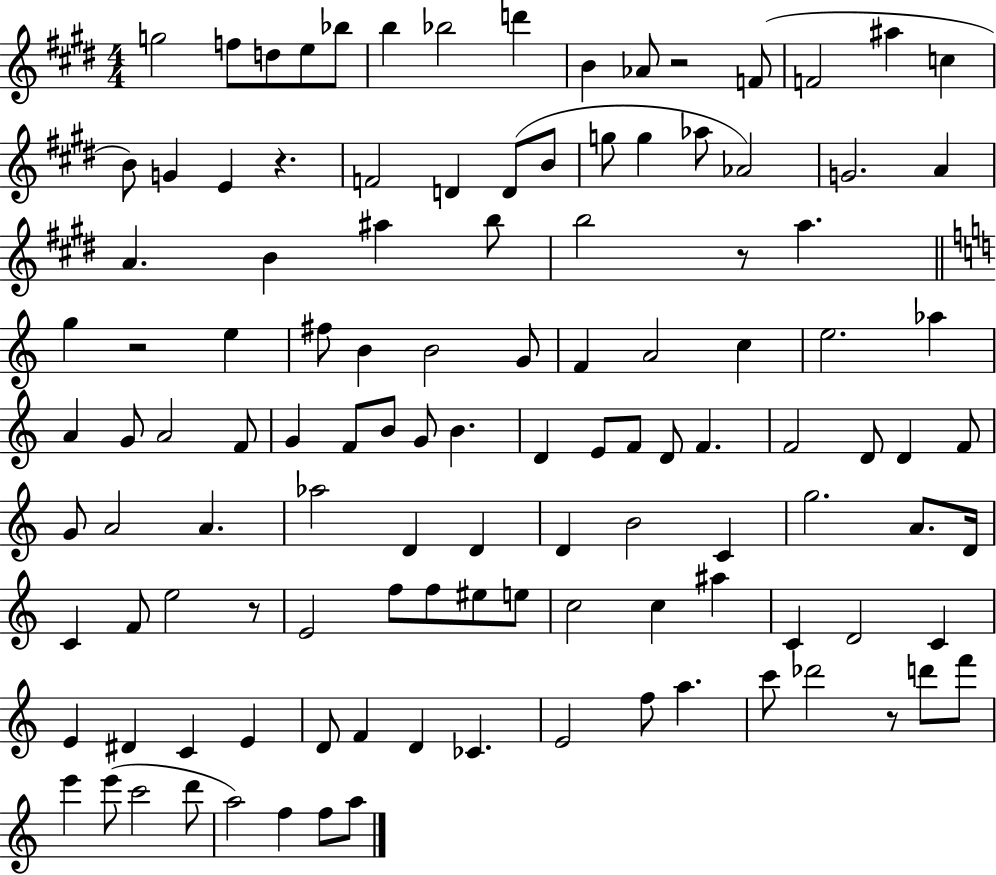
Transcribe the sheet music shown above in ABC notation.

X:1
T:
M:4/4
L:1/8
K:E
=g4 =f =d e _b | b2 _b4 =d'2 | B2 _A z4 (=F | =F4 ^a2 =c2 |
B) =G2 E2 z3 | =F4 =D2 (=D B | =g =g2 _a _A4) | =G6 A2 |
A3 B2 ^a2 b | b4 z a3 ||
K:C
g2 z4 e2 | ^f B2 B4 G | F2 A4 c2 | e6 _a2 |
A2 G A4 F | G2 F B G B3 | D2 E F D F3 | F4 D D2 F |
G A4 A3 | _a4 D2 D2 | D2 B4 C2 | g6 A3/2 D/2 |
C2 F e4 z | E4 f f ^e =e | c4 c2 ^a2 | C2 D4 C2 |
E2 ^D2 C2 E2 | D F2 D2 _C3 | E4 f a3 | c' _d'4 z =d' f' |
e'2 (e' c'4 d' | a4) f2 f a |]